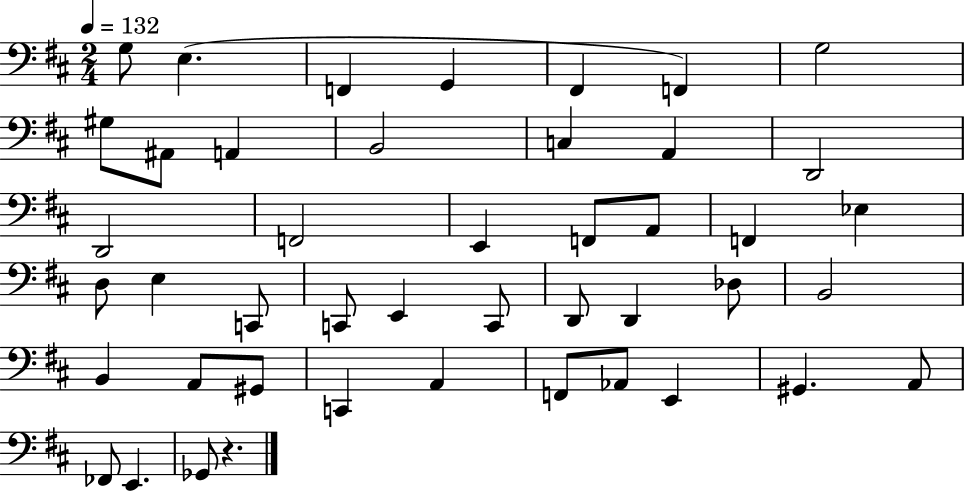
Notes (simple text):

G3/e E3/q. F2/q G2/q F#2/q F2/q G3/h G#3/e A#2/e A2/q B2/h C3/q A2/q D2/h D2/h F2/h E2/q F2/e A2/e F2/q Eb3/q D3/e E3/q C2/e C2/e E2/q C2/e D2/e D2/q Db3/e B2/h B2/q A2/e G#2/e C2/q A2/q F2/e Ab2/e E2/q G#2/q. A2/e Fb2/e E2/q. Gb2/e R/q.